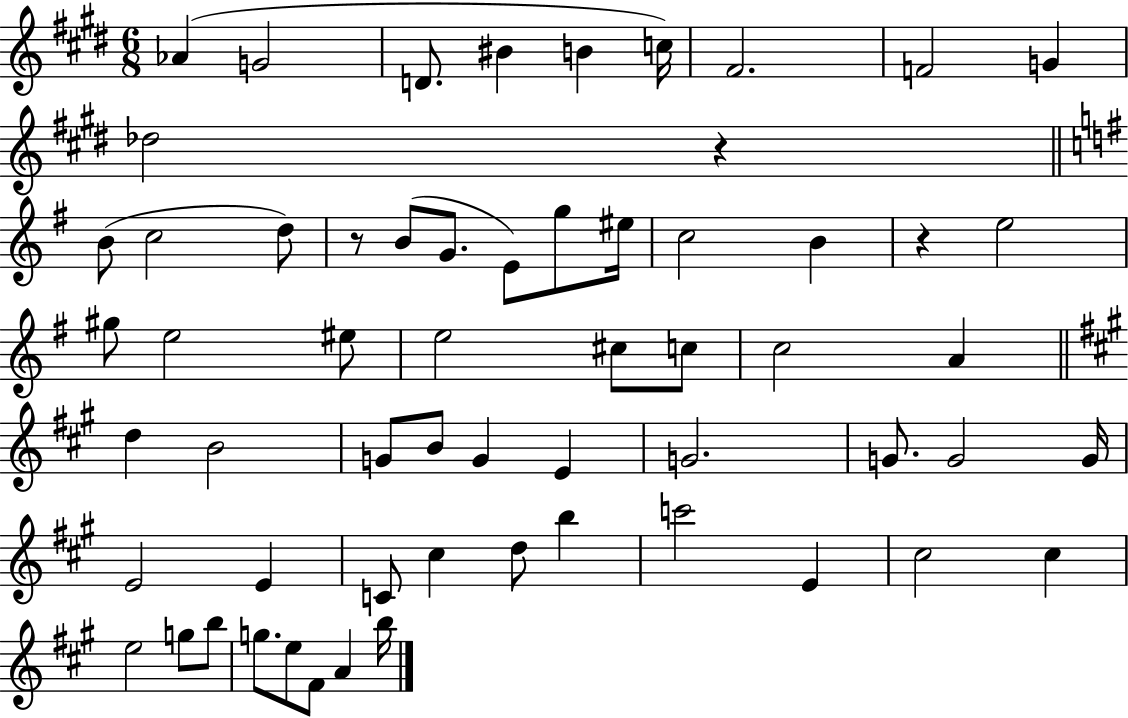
{
  \clef treble
  \numericTimeSignature
  \time 6/8
  \key e \major
  aes'4( g'2 | d'8. bis'4 b'4 c''16) | fis'2. | f'2 g'4 | \break des''2 r4 | \bar "||" \break \key e \minor b'8( c''2 d''8) | r8 b'8( g'8. e'8) g''8 eis''16 | c''2 b'4 | r4 e''2 | \break gis''8 e''2 eis''8 | e''2 cis''8 c''8 | c''2 a'4 | \bar "||" \break \key a \major d''4 b'2 | g'8 b'8 g'4 e'4 | g'2. | g'8. g'2 g'16 | \break e'2 e'4 | c'8 cis''4 d''8 b''4 | c'''2 e'4 | cis''2 cis''4 | \break e''2 g''8 b''8 | g''8. e''8 fis'8 a'4 b''16 | \bar "|."
}